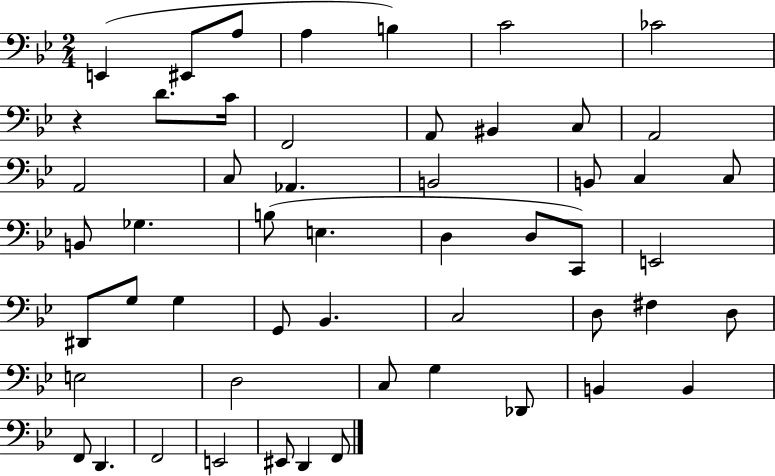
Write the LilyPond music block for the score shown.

{
  \clef bass
  \numericTimeSignature
  \time 2/4
  \key bes \major
  e,4( eis,8 a8 | a4 b4) | c'2 | ces'2 | \break r4 d'8. c'16 | f,2 | a,8 bis,4 c8 | a,2 | \break a,2 | c8 aes,4. | b,2 | b,8 c4 c8 | \break b,8 ges4. | b8( e4. | d4 d8 c,8) | e,2 | \break dis,8 g8 g4 | g,8 bes,4. | c2 | d8 fis4 d8 | \break e2 | d2 | c8 g4 des,8 | b,4 b,4 | \break f,8 d,4. | f,2 | e,2 | eis,8 d,4 f,8 | \break \bar "|."
}